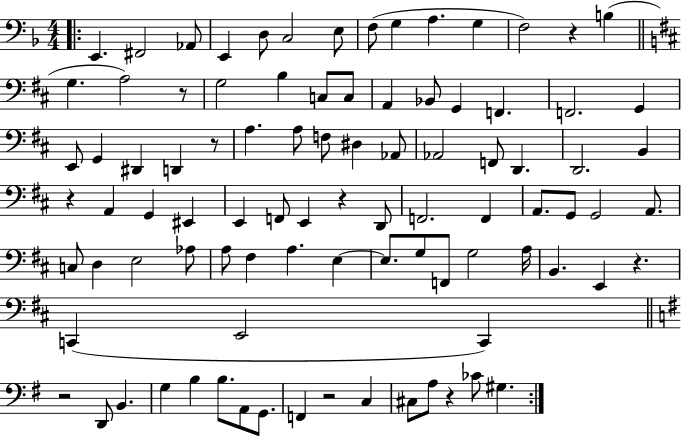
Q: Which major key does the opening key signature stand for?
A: F major